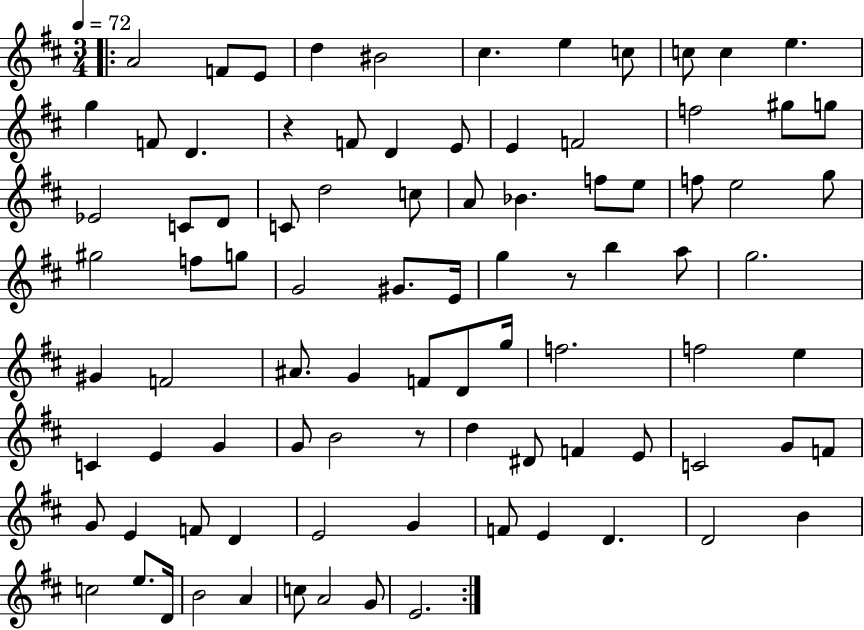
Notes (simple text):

A4/h F4/e E4/e D5/q B#4/h C#5/q. E5/q C5/e C5/e C5/q E5/q. G5/q F4/e D4/q. R/q F4/e D4/q E4/e E4/q F4/h F5/h G#5/e G5/e Eb4/h C4/e D4/e C4/e D5/h C5/e A4/e Bb4/q. F5/e E5/e F5/e E5/h G5/e G#5/h F5/e G5/e G4/h G#4/e. E4/s G5/q R/e B5/q A5/e G5/h. G#4/q F4/h A#4/e. G4/q F4/e D4/e G5/s F5/h. F5/h E5/q C4/q E4/q G4/q G4/e B4/h R/e D5/q D#4/e F4/q E4/e C4/h G4/e F4/e G4/e E4/q F4/e D4/q E4/h G4/q F4/e E4/q D4/q. D4/h B4/q C5/h E5/e. D4/s B4/h A4/q C5/e A4/h G4/e E4/h.